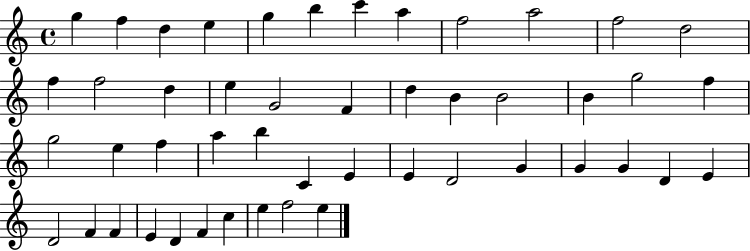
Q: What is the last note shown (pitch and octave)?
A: E5